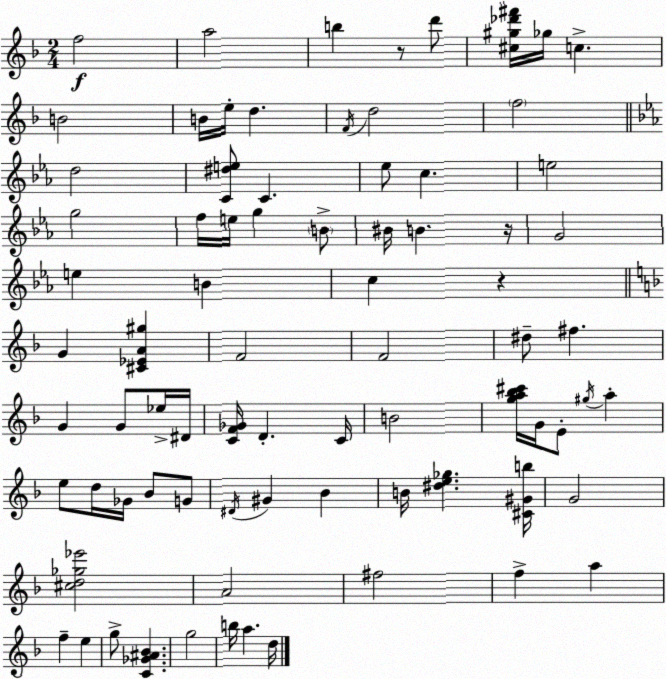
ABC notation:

X:1
T:
M:2/4
L:1/8
K:F
!f!f4 | a4 | =b2 z d' | [^c^g_d'^f']/2 _g/2 !accent!=c3 |
=B4 | =B/2 .e/2 d3 | {/F/2} d4 | f4 ||
K:Eb
d4 | [C^d=e] C3 | e c3 | =e4 |
g4 | f/2 =e/2 g2 !accent!=B | ^B/2 =B3 z/2 | G4 |
=e2 =B2 | c2 z2 ||
K:Dm
G2 [^C_EA^g]2 | F4 | F4 | !tenuto!^d ^f3 |
G2 G !accent!_e/2 ^D/2 | [CF_G]/2 .D3 C/2 | =B4 | [gab^c']/2 G/2 .E {/^g/2} .a2 |
e d/2 _G/2 B =G | {/^D/2} ^G2 B2 | =B/2 [^de_g]3 [^C^G=b]/2 | G4 |
[^cd_g_e']4 | A4 | ^f4 | !accent!f2 a2 |
!tenuto!f2 e2 | !accent!g [C_G^AB]3 | g4 | =b/2 a3 d/2 |]